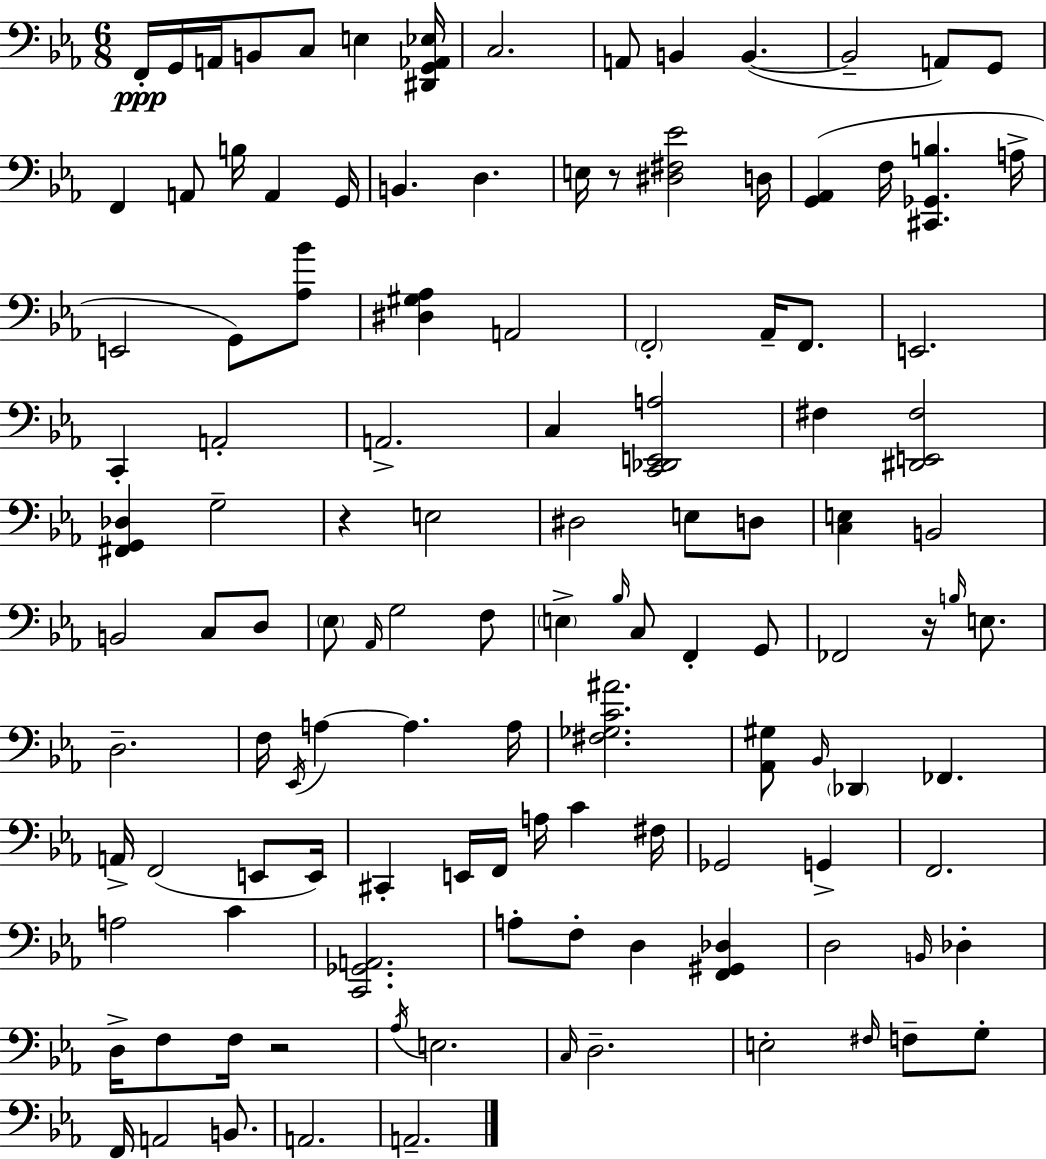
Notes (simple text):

F2/s G2/s A2/s B2/e C3/e E3/q [D#2,G2,Ab2,Eb3]/s C3/h. A2/e B2/q B2/q. B2/h A2/e G2/e F2/q A2/e B3/s A2/q G2/s B2/q. D3/q. E3/s R/e [D#3,F#3,Eb4]/h D3/s [G2,Ab2]/q F3/s [C#2,Gb2,B3]/q. A3/s E2/h G2/e [Ab3,Bb4]/e [D#3,G#3,Ab3]/q A2/h F2/h Ab2/s F2/e. E2/h. C2/q A2/h A2/h. C3/q [C2,Db2,E2,A3]/h F#3/q [D#2,E2,F#3]/h [F#2,G2,Db3]/q G3/h R/q E3/h D#3/h E3/e D3/e [C3,E3]/q B2/h B2/h C3/e D3/e Eb3/e {Ab2/s} G3/h F3/e E3/q {Bb3/s} C3/e F2/q G2/e Fb2/h R/s {B3/s} E3/e. D3/h. F3/s {Eb2/s} A3/q A3/q. A3/s [F#3,Gb3,C4,A#4]/h. [Ab2,G#3]/e {Bb2/s} Db2/q Fb2/q. A2/s F2/h E2/e E2/s C#2/q E2/s F2/s A3/s C4/q F#3/s Gb2/h G2/q F2/h. A3/h C4/q [C2,Gb2,A2]/h. A3/e F3/e D3/q [F2,G#2,Db3]/q D3/h {B2/s} Db3/q D3/s F3/e F3/s R/h {Ab3/s} E3/h. {C3/s} D3/h. E3/h {F#3/s} F3/e G3/e F2/s A2/h B2/e. A2/h. A2/h.